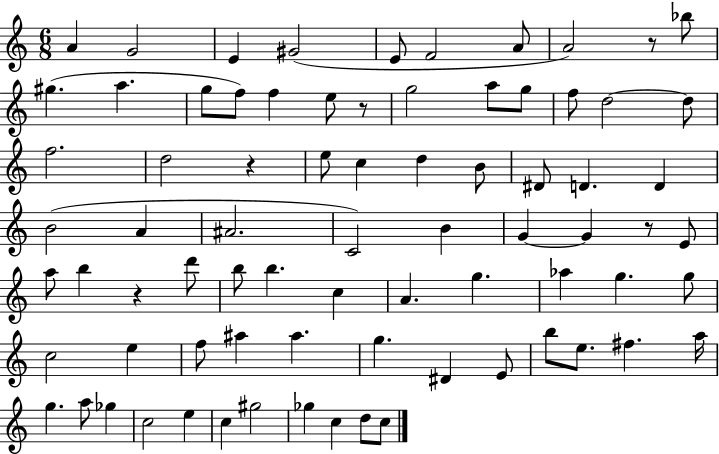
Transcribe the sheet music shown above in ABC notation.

X:1
T:
M:6/8
L:1/8
K:C
A2 G4 | E2 (^G4 | E F4 A | A4) z _b |
(^g3 a3 | g f) f2 e z | g4 a g | f d4- d |
f6 | d4 z2 | e c2 d2 B | ^D =D3 =D2 |
(B4 A2 | ^A6 | C4) B2 | G2- G2 z E |
a b2 z2 d' | b b3 c2 | A3 g3 | _a2 g3 g |
c4 e2 | f ^a2 ^a3 | g3 ^D2 E | b e3/2 ^f3 a/2 |
g3 a _g2 | c4 e2 | c2 ^g4 | _g2 c2 d c |]